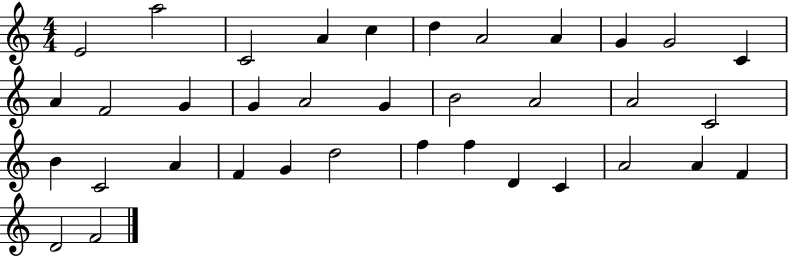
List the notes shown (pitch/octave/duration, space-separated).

E4/h A5/h C4/h A4/q C5/q D5/q A4/h A4/q G4/q G4/h C4/q A4/q F4/h G4/q G4/q A4/h G4/q B4/h A4/h A4/h C4/h B4/q C4/h A4/q F4/q G4/q D5/h F5/q F5/q D4/q C4/q A4/h A4/q F4/q D4/h F4/h